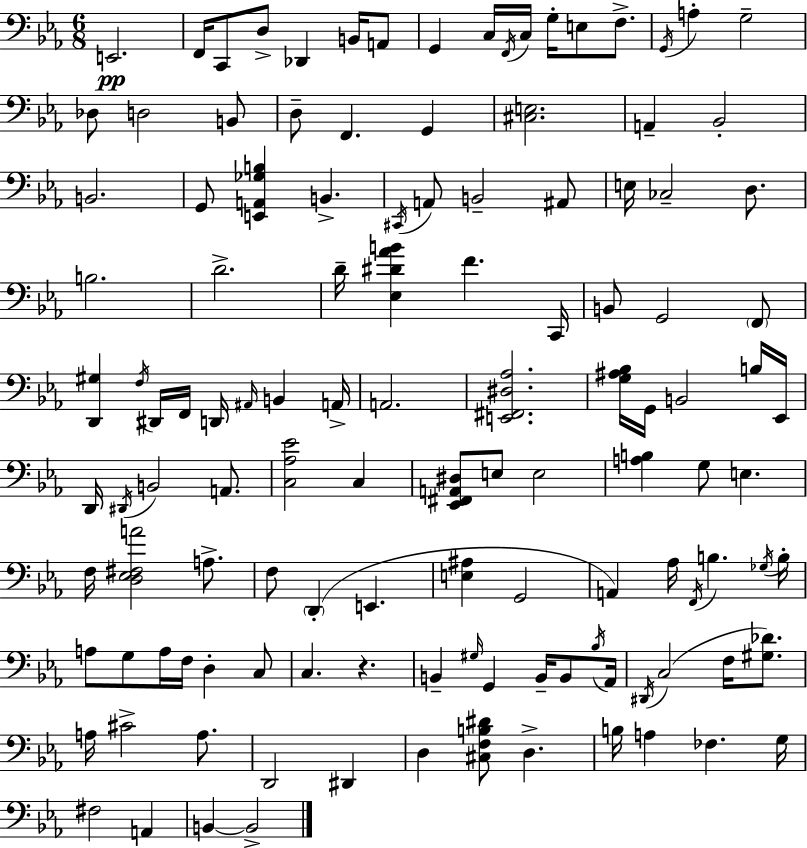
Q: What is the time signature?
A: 6/8